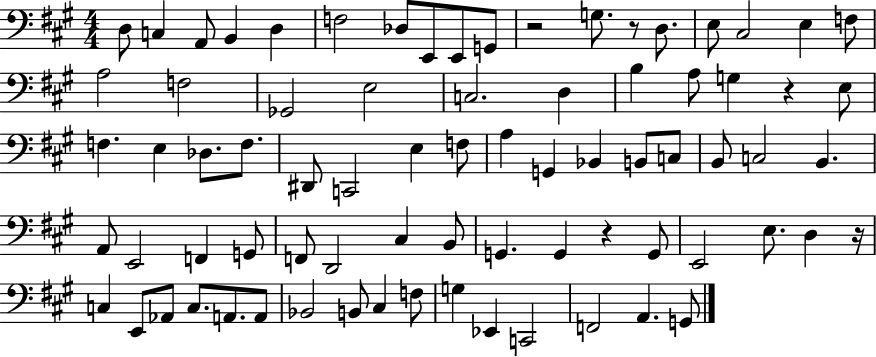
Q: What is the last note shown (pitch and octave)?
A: G2